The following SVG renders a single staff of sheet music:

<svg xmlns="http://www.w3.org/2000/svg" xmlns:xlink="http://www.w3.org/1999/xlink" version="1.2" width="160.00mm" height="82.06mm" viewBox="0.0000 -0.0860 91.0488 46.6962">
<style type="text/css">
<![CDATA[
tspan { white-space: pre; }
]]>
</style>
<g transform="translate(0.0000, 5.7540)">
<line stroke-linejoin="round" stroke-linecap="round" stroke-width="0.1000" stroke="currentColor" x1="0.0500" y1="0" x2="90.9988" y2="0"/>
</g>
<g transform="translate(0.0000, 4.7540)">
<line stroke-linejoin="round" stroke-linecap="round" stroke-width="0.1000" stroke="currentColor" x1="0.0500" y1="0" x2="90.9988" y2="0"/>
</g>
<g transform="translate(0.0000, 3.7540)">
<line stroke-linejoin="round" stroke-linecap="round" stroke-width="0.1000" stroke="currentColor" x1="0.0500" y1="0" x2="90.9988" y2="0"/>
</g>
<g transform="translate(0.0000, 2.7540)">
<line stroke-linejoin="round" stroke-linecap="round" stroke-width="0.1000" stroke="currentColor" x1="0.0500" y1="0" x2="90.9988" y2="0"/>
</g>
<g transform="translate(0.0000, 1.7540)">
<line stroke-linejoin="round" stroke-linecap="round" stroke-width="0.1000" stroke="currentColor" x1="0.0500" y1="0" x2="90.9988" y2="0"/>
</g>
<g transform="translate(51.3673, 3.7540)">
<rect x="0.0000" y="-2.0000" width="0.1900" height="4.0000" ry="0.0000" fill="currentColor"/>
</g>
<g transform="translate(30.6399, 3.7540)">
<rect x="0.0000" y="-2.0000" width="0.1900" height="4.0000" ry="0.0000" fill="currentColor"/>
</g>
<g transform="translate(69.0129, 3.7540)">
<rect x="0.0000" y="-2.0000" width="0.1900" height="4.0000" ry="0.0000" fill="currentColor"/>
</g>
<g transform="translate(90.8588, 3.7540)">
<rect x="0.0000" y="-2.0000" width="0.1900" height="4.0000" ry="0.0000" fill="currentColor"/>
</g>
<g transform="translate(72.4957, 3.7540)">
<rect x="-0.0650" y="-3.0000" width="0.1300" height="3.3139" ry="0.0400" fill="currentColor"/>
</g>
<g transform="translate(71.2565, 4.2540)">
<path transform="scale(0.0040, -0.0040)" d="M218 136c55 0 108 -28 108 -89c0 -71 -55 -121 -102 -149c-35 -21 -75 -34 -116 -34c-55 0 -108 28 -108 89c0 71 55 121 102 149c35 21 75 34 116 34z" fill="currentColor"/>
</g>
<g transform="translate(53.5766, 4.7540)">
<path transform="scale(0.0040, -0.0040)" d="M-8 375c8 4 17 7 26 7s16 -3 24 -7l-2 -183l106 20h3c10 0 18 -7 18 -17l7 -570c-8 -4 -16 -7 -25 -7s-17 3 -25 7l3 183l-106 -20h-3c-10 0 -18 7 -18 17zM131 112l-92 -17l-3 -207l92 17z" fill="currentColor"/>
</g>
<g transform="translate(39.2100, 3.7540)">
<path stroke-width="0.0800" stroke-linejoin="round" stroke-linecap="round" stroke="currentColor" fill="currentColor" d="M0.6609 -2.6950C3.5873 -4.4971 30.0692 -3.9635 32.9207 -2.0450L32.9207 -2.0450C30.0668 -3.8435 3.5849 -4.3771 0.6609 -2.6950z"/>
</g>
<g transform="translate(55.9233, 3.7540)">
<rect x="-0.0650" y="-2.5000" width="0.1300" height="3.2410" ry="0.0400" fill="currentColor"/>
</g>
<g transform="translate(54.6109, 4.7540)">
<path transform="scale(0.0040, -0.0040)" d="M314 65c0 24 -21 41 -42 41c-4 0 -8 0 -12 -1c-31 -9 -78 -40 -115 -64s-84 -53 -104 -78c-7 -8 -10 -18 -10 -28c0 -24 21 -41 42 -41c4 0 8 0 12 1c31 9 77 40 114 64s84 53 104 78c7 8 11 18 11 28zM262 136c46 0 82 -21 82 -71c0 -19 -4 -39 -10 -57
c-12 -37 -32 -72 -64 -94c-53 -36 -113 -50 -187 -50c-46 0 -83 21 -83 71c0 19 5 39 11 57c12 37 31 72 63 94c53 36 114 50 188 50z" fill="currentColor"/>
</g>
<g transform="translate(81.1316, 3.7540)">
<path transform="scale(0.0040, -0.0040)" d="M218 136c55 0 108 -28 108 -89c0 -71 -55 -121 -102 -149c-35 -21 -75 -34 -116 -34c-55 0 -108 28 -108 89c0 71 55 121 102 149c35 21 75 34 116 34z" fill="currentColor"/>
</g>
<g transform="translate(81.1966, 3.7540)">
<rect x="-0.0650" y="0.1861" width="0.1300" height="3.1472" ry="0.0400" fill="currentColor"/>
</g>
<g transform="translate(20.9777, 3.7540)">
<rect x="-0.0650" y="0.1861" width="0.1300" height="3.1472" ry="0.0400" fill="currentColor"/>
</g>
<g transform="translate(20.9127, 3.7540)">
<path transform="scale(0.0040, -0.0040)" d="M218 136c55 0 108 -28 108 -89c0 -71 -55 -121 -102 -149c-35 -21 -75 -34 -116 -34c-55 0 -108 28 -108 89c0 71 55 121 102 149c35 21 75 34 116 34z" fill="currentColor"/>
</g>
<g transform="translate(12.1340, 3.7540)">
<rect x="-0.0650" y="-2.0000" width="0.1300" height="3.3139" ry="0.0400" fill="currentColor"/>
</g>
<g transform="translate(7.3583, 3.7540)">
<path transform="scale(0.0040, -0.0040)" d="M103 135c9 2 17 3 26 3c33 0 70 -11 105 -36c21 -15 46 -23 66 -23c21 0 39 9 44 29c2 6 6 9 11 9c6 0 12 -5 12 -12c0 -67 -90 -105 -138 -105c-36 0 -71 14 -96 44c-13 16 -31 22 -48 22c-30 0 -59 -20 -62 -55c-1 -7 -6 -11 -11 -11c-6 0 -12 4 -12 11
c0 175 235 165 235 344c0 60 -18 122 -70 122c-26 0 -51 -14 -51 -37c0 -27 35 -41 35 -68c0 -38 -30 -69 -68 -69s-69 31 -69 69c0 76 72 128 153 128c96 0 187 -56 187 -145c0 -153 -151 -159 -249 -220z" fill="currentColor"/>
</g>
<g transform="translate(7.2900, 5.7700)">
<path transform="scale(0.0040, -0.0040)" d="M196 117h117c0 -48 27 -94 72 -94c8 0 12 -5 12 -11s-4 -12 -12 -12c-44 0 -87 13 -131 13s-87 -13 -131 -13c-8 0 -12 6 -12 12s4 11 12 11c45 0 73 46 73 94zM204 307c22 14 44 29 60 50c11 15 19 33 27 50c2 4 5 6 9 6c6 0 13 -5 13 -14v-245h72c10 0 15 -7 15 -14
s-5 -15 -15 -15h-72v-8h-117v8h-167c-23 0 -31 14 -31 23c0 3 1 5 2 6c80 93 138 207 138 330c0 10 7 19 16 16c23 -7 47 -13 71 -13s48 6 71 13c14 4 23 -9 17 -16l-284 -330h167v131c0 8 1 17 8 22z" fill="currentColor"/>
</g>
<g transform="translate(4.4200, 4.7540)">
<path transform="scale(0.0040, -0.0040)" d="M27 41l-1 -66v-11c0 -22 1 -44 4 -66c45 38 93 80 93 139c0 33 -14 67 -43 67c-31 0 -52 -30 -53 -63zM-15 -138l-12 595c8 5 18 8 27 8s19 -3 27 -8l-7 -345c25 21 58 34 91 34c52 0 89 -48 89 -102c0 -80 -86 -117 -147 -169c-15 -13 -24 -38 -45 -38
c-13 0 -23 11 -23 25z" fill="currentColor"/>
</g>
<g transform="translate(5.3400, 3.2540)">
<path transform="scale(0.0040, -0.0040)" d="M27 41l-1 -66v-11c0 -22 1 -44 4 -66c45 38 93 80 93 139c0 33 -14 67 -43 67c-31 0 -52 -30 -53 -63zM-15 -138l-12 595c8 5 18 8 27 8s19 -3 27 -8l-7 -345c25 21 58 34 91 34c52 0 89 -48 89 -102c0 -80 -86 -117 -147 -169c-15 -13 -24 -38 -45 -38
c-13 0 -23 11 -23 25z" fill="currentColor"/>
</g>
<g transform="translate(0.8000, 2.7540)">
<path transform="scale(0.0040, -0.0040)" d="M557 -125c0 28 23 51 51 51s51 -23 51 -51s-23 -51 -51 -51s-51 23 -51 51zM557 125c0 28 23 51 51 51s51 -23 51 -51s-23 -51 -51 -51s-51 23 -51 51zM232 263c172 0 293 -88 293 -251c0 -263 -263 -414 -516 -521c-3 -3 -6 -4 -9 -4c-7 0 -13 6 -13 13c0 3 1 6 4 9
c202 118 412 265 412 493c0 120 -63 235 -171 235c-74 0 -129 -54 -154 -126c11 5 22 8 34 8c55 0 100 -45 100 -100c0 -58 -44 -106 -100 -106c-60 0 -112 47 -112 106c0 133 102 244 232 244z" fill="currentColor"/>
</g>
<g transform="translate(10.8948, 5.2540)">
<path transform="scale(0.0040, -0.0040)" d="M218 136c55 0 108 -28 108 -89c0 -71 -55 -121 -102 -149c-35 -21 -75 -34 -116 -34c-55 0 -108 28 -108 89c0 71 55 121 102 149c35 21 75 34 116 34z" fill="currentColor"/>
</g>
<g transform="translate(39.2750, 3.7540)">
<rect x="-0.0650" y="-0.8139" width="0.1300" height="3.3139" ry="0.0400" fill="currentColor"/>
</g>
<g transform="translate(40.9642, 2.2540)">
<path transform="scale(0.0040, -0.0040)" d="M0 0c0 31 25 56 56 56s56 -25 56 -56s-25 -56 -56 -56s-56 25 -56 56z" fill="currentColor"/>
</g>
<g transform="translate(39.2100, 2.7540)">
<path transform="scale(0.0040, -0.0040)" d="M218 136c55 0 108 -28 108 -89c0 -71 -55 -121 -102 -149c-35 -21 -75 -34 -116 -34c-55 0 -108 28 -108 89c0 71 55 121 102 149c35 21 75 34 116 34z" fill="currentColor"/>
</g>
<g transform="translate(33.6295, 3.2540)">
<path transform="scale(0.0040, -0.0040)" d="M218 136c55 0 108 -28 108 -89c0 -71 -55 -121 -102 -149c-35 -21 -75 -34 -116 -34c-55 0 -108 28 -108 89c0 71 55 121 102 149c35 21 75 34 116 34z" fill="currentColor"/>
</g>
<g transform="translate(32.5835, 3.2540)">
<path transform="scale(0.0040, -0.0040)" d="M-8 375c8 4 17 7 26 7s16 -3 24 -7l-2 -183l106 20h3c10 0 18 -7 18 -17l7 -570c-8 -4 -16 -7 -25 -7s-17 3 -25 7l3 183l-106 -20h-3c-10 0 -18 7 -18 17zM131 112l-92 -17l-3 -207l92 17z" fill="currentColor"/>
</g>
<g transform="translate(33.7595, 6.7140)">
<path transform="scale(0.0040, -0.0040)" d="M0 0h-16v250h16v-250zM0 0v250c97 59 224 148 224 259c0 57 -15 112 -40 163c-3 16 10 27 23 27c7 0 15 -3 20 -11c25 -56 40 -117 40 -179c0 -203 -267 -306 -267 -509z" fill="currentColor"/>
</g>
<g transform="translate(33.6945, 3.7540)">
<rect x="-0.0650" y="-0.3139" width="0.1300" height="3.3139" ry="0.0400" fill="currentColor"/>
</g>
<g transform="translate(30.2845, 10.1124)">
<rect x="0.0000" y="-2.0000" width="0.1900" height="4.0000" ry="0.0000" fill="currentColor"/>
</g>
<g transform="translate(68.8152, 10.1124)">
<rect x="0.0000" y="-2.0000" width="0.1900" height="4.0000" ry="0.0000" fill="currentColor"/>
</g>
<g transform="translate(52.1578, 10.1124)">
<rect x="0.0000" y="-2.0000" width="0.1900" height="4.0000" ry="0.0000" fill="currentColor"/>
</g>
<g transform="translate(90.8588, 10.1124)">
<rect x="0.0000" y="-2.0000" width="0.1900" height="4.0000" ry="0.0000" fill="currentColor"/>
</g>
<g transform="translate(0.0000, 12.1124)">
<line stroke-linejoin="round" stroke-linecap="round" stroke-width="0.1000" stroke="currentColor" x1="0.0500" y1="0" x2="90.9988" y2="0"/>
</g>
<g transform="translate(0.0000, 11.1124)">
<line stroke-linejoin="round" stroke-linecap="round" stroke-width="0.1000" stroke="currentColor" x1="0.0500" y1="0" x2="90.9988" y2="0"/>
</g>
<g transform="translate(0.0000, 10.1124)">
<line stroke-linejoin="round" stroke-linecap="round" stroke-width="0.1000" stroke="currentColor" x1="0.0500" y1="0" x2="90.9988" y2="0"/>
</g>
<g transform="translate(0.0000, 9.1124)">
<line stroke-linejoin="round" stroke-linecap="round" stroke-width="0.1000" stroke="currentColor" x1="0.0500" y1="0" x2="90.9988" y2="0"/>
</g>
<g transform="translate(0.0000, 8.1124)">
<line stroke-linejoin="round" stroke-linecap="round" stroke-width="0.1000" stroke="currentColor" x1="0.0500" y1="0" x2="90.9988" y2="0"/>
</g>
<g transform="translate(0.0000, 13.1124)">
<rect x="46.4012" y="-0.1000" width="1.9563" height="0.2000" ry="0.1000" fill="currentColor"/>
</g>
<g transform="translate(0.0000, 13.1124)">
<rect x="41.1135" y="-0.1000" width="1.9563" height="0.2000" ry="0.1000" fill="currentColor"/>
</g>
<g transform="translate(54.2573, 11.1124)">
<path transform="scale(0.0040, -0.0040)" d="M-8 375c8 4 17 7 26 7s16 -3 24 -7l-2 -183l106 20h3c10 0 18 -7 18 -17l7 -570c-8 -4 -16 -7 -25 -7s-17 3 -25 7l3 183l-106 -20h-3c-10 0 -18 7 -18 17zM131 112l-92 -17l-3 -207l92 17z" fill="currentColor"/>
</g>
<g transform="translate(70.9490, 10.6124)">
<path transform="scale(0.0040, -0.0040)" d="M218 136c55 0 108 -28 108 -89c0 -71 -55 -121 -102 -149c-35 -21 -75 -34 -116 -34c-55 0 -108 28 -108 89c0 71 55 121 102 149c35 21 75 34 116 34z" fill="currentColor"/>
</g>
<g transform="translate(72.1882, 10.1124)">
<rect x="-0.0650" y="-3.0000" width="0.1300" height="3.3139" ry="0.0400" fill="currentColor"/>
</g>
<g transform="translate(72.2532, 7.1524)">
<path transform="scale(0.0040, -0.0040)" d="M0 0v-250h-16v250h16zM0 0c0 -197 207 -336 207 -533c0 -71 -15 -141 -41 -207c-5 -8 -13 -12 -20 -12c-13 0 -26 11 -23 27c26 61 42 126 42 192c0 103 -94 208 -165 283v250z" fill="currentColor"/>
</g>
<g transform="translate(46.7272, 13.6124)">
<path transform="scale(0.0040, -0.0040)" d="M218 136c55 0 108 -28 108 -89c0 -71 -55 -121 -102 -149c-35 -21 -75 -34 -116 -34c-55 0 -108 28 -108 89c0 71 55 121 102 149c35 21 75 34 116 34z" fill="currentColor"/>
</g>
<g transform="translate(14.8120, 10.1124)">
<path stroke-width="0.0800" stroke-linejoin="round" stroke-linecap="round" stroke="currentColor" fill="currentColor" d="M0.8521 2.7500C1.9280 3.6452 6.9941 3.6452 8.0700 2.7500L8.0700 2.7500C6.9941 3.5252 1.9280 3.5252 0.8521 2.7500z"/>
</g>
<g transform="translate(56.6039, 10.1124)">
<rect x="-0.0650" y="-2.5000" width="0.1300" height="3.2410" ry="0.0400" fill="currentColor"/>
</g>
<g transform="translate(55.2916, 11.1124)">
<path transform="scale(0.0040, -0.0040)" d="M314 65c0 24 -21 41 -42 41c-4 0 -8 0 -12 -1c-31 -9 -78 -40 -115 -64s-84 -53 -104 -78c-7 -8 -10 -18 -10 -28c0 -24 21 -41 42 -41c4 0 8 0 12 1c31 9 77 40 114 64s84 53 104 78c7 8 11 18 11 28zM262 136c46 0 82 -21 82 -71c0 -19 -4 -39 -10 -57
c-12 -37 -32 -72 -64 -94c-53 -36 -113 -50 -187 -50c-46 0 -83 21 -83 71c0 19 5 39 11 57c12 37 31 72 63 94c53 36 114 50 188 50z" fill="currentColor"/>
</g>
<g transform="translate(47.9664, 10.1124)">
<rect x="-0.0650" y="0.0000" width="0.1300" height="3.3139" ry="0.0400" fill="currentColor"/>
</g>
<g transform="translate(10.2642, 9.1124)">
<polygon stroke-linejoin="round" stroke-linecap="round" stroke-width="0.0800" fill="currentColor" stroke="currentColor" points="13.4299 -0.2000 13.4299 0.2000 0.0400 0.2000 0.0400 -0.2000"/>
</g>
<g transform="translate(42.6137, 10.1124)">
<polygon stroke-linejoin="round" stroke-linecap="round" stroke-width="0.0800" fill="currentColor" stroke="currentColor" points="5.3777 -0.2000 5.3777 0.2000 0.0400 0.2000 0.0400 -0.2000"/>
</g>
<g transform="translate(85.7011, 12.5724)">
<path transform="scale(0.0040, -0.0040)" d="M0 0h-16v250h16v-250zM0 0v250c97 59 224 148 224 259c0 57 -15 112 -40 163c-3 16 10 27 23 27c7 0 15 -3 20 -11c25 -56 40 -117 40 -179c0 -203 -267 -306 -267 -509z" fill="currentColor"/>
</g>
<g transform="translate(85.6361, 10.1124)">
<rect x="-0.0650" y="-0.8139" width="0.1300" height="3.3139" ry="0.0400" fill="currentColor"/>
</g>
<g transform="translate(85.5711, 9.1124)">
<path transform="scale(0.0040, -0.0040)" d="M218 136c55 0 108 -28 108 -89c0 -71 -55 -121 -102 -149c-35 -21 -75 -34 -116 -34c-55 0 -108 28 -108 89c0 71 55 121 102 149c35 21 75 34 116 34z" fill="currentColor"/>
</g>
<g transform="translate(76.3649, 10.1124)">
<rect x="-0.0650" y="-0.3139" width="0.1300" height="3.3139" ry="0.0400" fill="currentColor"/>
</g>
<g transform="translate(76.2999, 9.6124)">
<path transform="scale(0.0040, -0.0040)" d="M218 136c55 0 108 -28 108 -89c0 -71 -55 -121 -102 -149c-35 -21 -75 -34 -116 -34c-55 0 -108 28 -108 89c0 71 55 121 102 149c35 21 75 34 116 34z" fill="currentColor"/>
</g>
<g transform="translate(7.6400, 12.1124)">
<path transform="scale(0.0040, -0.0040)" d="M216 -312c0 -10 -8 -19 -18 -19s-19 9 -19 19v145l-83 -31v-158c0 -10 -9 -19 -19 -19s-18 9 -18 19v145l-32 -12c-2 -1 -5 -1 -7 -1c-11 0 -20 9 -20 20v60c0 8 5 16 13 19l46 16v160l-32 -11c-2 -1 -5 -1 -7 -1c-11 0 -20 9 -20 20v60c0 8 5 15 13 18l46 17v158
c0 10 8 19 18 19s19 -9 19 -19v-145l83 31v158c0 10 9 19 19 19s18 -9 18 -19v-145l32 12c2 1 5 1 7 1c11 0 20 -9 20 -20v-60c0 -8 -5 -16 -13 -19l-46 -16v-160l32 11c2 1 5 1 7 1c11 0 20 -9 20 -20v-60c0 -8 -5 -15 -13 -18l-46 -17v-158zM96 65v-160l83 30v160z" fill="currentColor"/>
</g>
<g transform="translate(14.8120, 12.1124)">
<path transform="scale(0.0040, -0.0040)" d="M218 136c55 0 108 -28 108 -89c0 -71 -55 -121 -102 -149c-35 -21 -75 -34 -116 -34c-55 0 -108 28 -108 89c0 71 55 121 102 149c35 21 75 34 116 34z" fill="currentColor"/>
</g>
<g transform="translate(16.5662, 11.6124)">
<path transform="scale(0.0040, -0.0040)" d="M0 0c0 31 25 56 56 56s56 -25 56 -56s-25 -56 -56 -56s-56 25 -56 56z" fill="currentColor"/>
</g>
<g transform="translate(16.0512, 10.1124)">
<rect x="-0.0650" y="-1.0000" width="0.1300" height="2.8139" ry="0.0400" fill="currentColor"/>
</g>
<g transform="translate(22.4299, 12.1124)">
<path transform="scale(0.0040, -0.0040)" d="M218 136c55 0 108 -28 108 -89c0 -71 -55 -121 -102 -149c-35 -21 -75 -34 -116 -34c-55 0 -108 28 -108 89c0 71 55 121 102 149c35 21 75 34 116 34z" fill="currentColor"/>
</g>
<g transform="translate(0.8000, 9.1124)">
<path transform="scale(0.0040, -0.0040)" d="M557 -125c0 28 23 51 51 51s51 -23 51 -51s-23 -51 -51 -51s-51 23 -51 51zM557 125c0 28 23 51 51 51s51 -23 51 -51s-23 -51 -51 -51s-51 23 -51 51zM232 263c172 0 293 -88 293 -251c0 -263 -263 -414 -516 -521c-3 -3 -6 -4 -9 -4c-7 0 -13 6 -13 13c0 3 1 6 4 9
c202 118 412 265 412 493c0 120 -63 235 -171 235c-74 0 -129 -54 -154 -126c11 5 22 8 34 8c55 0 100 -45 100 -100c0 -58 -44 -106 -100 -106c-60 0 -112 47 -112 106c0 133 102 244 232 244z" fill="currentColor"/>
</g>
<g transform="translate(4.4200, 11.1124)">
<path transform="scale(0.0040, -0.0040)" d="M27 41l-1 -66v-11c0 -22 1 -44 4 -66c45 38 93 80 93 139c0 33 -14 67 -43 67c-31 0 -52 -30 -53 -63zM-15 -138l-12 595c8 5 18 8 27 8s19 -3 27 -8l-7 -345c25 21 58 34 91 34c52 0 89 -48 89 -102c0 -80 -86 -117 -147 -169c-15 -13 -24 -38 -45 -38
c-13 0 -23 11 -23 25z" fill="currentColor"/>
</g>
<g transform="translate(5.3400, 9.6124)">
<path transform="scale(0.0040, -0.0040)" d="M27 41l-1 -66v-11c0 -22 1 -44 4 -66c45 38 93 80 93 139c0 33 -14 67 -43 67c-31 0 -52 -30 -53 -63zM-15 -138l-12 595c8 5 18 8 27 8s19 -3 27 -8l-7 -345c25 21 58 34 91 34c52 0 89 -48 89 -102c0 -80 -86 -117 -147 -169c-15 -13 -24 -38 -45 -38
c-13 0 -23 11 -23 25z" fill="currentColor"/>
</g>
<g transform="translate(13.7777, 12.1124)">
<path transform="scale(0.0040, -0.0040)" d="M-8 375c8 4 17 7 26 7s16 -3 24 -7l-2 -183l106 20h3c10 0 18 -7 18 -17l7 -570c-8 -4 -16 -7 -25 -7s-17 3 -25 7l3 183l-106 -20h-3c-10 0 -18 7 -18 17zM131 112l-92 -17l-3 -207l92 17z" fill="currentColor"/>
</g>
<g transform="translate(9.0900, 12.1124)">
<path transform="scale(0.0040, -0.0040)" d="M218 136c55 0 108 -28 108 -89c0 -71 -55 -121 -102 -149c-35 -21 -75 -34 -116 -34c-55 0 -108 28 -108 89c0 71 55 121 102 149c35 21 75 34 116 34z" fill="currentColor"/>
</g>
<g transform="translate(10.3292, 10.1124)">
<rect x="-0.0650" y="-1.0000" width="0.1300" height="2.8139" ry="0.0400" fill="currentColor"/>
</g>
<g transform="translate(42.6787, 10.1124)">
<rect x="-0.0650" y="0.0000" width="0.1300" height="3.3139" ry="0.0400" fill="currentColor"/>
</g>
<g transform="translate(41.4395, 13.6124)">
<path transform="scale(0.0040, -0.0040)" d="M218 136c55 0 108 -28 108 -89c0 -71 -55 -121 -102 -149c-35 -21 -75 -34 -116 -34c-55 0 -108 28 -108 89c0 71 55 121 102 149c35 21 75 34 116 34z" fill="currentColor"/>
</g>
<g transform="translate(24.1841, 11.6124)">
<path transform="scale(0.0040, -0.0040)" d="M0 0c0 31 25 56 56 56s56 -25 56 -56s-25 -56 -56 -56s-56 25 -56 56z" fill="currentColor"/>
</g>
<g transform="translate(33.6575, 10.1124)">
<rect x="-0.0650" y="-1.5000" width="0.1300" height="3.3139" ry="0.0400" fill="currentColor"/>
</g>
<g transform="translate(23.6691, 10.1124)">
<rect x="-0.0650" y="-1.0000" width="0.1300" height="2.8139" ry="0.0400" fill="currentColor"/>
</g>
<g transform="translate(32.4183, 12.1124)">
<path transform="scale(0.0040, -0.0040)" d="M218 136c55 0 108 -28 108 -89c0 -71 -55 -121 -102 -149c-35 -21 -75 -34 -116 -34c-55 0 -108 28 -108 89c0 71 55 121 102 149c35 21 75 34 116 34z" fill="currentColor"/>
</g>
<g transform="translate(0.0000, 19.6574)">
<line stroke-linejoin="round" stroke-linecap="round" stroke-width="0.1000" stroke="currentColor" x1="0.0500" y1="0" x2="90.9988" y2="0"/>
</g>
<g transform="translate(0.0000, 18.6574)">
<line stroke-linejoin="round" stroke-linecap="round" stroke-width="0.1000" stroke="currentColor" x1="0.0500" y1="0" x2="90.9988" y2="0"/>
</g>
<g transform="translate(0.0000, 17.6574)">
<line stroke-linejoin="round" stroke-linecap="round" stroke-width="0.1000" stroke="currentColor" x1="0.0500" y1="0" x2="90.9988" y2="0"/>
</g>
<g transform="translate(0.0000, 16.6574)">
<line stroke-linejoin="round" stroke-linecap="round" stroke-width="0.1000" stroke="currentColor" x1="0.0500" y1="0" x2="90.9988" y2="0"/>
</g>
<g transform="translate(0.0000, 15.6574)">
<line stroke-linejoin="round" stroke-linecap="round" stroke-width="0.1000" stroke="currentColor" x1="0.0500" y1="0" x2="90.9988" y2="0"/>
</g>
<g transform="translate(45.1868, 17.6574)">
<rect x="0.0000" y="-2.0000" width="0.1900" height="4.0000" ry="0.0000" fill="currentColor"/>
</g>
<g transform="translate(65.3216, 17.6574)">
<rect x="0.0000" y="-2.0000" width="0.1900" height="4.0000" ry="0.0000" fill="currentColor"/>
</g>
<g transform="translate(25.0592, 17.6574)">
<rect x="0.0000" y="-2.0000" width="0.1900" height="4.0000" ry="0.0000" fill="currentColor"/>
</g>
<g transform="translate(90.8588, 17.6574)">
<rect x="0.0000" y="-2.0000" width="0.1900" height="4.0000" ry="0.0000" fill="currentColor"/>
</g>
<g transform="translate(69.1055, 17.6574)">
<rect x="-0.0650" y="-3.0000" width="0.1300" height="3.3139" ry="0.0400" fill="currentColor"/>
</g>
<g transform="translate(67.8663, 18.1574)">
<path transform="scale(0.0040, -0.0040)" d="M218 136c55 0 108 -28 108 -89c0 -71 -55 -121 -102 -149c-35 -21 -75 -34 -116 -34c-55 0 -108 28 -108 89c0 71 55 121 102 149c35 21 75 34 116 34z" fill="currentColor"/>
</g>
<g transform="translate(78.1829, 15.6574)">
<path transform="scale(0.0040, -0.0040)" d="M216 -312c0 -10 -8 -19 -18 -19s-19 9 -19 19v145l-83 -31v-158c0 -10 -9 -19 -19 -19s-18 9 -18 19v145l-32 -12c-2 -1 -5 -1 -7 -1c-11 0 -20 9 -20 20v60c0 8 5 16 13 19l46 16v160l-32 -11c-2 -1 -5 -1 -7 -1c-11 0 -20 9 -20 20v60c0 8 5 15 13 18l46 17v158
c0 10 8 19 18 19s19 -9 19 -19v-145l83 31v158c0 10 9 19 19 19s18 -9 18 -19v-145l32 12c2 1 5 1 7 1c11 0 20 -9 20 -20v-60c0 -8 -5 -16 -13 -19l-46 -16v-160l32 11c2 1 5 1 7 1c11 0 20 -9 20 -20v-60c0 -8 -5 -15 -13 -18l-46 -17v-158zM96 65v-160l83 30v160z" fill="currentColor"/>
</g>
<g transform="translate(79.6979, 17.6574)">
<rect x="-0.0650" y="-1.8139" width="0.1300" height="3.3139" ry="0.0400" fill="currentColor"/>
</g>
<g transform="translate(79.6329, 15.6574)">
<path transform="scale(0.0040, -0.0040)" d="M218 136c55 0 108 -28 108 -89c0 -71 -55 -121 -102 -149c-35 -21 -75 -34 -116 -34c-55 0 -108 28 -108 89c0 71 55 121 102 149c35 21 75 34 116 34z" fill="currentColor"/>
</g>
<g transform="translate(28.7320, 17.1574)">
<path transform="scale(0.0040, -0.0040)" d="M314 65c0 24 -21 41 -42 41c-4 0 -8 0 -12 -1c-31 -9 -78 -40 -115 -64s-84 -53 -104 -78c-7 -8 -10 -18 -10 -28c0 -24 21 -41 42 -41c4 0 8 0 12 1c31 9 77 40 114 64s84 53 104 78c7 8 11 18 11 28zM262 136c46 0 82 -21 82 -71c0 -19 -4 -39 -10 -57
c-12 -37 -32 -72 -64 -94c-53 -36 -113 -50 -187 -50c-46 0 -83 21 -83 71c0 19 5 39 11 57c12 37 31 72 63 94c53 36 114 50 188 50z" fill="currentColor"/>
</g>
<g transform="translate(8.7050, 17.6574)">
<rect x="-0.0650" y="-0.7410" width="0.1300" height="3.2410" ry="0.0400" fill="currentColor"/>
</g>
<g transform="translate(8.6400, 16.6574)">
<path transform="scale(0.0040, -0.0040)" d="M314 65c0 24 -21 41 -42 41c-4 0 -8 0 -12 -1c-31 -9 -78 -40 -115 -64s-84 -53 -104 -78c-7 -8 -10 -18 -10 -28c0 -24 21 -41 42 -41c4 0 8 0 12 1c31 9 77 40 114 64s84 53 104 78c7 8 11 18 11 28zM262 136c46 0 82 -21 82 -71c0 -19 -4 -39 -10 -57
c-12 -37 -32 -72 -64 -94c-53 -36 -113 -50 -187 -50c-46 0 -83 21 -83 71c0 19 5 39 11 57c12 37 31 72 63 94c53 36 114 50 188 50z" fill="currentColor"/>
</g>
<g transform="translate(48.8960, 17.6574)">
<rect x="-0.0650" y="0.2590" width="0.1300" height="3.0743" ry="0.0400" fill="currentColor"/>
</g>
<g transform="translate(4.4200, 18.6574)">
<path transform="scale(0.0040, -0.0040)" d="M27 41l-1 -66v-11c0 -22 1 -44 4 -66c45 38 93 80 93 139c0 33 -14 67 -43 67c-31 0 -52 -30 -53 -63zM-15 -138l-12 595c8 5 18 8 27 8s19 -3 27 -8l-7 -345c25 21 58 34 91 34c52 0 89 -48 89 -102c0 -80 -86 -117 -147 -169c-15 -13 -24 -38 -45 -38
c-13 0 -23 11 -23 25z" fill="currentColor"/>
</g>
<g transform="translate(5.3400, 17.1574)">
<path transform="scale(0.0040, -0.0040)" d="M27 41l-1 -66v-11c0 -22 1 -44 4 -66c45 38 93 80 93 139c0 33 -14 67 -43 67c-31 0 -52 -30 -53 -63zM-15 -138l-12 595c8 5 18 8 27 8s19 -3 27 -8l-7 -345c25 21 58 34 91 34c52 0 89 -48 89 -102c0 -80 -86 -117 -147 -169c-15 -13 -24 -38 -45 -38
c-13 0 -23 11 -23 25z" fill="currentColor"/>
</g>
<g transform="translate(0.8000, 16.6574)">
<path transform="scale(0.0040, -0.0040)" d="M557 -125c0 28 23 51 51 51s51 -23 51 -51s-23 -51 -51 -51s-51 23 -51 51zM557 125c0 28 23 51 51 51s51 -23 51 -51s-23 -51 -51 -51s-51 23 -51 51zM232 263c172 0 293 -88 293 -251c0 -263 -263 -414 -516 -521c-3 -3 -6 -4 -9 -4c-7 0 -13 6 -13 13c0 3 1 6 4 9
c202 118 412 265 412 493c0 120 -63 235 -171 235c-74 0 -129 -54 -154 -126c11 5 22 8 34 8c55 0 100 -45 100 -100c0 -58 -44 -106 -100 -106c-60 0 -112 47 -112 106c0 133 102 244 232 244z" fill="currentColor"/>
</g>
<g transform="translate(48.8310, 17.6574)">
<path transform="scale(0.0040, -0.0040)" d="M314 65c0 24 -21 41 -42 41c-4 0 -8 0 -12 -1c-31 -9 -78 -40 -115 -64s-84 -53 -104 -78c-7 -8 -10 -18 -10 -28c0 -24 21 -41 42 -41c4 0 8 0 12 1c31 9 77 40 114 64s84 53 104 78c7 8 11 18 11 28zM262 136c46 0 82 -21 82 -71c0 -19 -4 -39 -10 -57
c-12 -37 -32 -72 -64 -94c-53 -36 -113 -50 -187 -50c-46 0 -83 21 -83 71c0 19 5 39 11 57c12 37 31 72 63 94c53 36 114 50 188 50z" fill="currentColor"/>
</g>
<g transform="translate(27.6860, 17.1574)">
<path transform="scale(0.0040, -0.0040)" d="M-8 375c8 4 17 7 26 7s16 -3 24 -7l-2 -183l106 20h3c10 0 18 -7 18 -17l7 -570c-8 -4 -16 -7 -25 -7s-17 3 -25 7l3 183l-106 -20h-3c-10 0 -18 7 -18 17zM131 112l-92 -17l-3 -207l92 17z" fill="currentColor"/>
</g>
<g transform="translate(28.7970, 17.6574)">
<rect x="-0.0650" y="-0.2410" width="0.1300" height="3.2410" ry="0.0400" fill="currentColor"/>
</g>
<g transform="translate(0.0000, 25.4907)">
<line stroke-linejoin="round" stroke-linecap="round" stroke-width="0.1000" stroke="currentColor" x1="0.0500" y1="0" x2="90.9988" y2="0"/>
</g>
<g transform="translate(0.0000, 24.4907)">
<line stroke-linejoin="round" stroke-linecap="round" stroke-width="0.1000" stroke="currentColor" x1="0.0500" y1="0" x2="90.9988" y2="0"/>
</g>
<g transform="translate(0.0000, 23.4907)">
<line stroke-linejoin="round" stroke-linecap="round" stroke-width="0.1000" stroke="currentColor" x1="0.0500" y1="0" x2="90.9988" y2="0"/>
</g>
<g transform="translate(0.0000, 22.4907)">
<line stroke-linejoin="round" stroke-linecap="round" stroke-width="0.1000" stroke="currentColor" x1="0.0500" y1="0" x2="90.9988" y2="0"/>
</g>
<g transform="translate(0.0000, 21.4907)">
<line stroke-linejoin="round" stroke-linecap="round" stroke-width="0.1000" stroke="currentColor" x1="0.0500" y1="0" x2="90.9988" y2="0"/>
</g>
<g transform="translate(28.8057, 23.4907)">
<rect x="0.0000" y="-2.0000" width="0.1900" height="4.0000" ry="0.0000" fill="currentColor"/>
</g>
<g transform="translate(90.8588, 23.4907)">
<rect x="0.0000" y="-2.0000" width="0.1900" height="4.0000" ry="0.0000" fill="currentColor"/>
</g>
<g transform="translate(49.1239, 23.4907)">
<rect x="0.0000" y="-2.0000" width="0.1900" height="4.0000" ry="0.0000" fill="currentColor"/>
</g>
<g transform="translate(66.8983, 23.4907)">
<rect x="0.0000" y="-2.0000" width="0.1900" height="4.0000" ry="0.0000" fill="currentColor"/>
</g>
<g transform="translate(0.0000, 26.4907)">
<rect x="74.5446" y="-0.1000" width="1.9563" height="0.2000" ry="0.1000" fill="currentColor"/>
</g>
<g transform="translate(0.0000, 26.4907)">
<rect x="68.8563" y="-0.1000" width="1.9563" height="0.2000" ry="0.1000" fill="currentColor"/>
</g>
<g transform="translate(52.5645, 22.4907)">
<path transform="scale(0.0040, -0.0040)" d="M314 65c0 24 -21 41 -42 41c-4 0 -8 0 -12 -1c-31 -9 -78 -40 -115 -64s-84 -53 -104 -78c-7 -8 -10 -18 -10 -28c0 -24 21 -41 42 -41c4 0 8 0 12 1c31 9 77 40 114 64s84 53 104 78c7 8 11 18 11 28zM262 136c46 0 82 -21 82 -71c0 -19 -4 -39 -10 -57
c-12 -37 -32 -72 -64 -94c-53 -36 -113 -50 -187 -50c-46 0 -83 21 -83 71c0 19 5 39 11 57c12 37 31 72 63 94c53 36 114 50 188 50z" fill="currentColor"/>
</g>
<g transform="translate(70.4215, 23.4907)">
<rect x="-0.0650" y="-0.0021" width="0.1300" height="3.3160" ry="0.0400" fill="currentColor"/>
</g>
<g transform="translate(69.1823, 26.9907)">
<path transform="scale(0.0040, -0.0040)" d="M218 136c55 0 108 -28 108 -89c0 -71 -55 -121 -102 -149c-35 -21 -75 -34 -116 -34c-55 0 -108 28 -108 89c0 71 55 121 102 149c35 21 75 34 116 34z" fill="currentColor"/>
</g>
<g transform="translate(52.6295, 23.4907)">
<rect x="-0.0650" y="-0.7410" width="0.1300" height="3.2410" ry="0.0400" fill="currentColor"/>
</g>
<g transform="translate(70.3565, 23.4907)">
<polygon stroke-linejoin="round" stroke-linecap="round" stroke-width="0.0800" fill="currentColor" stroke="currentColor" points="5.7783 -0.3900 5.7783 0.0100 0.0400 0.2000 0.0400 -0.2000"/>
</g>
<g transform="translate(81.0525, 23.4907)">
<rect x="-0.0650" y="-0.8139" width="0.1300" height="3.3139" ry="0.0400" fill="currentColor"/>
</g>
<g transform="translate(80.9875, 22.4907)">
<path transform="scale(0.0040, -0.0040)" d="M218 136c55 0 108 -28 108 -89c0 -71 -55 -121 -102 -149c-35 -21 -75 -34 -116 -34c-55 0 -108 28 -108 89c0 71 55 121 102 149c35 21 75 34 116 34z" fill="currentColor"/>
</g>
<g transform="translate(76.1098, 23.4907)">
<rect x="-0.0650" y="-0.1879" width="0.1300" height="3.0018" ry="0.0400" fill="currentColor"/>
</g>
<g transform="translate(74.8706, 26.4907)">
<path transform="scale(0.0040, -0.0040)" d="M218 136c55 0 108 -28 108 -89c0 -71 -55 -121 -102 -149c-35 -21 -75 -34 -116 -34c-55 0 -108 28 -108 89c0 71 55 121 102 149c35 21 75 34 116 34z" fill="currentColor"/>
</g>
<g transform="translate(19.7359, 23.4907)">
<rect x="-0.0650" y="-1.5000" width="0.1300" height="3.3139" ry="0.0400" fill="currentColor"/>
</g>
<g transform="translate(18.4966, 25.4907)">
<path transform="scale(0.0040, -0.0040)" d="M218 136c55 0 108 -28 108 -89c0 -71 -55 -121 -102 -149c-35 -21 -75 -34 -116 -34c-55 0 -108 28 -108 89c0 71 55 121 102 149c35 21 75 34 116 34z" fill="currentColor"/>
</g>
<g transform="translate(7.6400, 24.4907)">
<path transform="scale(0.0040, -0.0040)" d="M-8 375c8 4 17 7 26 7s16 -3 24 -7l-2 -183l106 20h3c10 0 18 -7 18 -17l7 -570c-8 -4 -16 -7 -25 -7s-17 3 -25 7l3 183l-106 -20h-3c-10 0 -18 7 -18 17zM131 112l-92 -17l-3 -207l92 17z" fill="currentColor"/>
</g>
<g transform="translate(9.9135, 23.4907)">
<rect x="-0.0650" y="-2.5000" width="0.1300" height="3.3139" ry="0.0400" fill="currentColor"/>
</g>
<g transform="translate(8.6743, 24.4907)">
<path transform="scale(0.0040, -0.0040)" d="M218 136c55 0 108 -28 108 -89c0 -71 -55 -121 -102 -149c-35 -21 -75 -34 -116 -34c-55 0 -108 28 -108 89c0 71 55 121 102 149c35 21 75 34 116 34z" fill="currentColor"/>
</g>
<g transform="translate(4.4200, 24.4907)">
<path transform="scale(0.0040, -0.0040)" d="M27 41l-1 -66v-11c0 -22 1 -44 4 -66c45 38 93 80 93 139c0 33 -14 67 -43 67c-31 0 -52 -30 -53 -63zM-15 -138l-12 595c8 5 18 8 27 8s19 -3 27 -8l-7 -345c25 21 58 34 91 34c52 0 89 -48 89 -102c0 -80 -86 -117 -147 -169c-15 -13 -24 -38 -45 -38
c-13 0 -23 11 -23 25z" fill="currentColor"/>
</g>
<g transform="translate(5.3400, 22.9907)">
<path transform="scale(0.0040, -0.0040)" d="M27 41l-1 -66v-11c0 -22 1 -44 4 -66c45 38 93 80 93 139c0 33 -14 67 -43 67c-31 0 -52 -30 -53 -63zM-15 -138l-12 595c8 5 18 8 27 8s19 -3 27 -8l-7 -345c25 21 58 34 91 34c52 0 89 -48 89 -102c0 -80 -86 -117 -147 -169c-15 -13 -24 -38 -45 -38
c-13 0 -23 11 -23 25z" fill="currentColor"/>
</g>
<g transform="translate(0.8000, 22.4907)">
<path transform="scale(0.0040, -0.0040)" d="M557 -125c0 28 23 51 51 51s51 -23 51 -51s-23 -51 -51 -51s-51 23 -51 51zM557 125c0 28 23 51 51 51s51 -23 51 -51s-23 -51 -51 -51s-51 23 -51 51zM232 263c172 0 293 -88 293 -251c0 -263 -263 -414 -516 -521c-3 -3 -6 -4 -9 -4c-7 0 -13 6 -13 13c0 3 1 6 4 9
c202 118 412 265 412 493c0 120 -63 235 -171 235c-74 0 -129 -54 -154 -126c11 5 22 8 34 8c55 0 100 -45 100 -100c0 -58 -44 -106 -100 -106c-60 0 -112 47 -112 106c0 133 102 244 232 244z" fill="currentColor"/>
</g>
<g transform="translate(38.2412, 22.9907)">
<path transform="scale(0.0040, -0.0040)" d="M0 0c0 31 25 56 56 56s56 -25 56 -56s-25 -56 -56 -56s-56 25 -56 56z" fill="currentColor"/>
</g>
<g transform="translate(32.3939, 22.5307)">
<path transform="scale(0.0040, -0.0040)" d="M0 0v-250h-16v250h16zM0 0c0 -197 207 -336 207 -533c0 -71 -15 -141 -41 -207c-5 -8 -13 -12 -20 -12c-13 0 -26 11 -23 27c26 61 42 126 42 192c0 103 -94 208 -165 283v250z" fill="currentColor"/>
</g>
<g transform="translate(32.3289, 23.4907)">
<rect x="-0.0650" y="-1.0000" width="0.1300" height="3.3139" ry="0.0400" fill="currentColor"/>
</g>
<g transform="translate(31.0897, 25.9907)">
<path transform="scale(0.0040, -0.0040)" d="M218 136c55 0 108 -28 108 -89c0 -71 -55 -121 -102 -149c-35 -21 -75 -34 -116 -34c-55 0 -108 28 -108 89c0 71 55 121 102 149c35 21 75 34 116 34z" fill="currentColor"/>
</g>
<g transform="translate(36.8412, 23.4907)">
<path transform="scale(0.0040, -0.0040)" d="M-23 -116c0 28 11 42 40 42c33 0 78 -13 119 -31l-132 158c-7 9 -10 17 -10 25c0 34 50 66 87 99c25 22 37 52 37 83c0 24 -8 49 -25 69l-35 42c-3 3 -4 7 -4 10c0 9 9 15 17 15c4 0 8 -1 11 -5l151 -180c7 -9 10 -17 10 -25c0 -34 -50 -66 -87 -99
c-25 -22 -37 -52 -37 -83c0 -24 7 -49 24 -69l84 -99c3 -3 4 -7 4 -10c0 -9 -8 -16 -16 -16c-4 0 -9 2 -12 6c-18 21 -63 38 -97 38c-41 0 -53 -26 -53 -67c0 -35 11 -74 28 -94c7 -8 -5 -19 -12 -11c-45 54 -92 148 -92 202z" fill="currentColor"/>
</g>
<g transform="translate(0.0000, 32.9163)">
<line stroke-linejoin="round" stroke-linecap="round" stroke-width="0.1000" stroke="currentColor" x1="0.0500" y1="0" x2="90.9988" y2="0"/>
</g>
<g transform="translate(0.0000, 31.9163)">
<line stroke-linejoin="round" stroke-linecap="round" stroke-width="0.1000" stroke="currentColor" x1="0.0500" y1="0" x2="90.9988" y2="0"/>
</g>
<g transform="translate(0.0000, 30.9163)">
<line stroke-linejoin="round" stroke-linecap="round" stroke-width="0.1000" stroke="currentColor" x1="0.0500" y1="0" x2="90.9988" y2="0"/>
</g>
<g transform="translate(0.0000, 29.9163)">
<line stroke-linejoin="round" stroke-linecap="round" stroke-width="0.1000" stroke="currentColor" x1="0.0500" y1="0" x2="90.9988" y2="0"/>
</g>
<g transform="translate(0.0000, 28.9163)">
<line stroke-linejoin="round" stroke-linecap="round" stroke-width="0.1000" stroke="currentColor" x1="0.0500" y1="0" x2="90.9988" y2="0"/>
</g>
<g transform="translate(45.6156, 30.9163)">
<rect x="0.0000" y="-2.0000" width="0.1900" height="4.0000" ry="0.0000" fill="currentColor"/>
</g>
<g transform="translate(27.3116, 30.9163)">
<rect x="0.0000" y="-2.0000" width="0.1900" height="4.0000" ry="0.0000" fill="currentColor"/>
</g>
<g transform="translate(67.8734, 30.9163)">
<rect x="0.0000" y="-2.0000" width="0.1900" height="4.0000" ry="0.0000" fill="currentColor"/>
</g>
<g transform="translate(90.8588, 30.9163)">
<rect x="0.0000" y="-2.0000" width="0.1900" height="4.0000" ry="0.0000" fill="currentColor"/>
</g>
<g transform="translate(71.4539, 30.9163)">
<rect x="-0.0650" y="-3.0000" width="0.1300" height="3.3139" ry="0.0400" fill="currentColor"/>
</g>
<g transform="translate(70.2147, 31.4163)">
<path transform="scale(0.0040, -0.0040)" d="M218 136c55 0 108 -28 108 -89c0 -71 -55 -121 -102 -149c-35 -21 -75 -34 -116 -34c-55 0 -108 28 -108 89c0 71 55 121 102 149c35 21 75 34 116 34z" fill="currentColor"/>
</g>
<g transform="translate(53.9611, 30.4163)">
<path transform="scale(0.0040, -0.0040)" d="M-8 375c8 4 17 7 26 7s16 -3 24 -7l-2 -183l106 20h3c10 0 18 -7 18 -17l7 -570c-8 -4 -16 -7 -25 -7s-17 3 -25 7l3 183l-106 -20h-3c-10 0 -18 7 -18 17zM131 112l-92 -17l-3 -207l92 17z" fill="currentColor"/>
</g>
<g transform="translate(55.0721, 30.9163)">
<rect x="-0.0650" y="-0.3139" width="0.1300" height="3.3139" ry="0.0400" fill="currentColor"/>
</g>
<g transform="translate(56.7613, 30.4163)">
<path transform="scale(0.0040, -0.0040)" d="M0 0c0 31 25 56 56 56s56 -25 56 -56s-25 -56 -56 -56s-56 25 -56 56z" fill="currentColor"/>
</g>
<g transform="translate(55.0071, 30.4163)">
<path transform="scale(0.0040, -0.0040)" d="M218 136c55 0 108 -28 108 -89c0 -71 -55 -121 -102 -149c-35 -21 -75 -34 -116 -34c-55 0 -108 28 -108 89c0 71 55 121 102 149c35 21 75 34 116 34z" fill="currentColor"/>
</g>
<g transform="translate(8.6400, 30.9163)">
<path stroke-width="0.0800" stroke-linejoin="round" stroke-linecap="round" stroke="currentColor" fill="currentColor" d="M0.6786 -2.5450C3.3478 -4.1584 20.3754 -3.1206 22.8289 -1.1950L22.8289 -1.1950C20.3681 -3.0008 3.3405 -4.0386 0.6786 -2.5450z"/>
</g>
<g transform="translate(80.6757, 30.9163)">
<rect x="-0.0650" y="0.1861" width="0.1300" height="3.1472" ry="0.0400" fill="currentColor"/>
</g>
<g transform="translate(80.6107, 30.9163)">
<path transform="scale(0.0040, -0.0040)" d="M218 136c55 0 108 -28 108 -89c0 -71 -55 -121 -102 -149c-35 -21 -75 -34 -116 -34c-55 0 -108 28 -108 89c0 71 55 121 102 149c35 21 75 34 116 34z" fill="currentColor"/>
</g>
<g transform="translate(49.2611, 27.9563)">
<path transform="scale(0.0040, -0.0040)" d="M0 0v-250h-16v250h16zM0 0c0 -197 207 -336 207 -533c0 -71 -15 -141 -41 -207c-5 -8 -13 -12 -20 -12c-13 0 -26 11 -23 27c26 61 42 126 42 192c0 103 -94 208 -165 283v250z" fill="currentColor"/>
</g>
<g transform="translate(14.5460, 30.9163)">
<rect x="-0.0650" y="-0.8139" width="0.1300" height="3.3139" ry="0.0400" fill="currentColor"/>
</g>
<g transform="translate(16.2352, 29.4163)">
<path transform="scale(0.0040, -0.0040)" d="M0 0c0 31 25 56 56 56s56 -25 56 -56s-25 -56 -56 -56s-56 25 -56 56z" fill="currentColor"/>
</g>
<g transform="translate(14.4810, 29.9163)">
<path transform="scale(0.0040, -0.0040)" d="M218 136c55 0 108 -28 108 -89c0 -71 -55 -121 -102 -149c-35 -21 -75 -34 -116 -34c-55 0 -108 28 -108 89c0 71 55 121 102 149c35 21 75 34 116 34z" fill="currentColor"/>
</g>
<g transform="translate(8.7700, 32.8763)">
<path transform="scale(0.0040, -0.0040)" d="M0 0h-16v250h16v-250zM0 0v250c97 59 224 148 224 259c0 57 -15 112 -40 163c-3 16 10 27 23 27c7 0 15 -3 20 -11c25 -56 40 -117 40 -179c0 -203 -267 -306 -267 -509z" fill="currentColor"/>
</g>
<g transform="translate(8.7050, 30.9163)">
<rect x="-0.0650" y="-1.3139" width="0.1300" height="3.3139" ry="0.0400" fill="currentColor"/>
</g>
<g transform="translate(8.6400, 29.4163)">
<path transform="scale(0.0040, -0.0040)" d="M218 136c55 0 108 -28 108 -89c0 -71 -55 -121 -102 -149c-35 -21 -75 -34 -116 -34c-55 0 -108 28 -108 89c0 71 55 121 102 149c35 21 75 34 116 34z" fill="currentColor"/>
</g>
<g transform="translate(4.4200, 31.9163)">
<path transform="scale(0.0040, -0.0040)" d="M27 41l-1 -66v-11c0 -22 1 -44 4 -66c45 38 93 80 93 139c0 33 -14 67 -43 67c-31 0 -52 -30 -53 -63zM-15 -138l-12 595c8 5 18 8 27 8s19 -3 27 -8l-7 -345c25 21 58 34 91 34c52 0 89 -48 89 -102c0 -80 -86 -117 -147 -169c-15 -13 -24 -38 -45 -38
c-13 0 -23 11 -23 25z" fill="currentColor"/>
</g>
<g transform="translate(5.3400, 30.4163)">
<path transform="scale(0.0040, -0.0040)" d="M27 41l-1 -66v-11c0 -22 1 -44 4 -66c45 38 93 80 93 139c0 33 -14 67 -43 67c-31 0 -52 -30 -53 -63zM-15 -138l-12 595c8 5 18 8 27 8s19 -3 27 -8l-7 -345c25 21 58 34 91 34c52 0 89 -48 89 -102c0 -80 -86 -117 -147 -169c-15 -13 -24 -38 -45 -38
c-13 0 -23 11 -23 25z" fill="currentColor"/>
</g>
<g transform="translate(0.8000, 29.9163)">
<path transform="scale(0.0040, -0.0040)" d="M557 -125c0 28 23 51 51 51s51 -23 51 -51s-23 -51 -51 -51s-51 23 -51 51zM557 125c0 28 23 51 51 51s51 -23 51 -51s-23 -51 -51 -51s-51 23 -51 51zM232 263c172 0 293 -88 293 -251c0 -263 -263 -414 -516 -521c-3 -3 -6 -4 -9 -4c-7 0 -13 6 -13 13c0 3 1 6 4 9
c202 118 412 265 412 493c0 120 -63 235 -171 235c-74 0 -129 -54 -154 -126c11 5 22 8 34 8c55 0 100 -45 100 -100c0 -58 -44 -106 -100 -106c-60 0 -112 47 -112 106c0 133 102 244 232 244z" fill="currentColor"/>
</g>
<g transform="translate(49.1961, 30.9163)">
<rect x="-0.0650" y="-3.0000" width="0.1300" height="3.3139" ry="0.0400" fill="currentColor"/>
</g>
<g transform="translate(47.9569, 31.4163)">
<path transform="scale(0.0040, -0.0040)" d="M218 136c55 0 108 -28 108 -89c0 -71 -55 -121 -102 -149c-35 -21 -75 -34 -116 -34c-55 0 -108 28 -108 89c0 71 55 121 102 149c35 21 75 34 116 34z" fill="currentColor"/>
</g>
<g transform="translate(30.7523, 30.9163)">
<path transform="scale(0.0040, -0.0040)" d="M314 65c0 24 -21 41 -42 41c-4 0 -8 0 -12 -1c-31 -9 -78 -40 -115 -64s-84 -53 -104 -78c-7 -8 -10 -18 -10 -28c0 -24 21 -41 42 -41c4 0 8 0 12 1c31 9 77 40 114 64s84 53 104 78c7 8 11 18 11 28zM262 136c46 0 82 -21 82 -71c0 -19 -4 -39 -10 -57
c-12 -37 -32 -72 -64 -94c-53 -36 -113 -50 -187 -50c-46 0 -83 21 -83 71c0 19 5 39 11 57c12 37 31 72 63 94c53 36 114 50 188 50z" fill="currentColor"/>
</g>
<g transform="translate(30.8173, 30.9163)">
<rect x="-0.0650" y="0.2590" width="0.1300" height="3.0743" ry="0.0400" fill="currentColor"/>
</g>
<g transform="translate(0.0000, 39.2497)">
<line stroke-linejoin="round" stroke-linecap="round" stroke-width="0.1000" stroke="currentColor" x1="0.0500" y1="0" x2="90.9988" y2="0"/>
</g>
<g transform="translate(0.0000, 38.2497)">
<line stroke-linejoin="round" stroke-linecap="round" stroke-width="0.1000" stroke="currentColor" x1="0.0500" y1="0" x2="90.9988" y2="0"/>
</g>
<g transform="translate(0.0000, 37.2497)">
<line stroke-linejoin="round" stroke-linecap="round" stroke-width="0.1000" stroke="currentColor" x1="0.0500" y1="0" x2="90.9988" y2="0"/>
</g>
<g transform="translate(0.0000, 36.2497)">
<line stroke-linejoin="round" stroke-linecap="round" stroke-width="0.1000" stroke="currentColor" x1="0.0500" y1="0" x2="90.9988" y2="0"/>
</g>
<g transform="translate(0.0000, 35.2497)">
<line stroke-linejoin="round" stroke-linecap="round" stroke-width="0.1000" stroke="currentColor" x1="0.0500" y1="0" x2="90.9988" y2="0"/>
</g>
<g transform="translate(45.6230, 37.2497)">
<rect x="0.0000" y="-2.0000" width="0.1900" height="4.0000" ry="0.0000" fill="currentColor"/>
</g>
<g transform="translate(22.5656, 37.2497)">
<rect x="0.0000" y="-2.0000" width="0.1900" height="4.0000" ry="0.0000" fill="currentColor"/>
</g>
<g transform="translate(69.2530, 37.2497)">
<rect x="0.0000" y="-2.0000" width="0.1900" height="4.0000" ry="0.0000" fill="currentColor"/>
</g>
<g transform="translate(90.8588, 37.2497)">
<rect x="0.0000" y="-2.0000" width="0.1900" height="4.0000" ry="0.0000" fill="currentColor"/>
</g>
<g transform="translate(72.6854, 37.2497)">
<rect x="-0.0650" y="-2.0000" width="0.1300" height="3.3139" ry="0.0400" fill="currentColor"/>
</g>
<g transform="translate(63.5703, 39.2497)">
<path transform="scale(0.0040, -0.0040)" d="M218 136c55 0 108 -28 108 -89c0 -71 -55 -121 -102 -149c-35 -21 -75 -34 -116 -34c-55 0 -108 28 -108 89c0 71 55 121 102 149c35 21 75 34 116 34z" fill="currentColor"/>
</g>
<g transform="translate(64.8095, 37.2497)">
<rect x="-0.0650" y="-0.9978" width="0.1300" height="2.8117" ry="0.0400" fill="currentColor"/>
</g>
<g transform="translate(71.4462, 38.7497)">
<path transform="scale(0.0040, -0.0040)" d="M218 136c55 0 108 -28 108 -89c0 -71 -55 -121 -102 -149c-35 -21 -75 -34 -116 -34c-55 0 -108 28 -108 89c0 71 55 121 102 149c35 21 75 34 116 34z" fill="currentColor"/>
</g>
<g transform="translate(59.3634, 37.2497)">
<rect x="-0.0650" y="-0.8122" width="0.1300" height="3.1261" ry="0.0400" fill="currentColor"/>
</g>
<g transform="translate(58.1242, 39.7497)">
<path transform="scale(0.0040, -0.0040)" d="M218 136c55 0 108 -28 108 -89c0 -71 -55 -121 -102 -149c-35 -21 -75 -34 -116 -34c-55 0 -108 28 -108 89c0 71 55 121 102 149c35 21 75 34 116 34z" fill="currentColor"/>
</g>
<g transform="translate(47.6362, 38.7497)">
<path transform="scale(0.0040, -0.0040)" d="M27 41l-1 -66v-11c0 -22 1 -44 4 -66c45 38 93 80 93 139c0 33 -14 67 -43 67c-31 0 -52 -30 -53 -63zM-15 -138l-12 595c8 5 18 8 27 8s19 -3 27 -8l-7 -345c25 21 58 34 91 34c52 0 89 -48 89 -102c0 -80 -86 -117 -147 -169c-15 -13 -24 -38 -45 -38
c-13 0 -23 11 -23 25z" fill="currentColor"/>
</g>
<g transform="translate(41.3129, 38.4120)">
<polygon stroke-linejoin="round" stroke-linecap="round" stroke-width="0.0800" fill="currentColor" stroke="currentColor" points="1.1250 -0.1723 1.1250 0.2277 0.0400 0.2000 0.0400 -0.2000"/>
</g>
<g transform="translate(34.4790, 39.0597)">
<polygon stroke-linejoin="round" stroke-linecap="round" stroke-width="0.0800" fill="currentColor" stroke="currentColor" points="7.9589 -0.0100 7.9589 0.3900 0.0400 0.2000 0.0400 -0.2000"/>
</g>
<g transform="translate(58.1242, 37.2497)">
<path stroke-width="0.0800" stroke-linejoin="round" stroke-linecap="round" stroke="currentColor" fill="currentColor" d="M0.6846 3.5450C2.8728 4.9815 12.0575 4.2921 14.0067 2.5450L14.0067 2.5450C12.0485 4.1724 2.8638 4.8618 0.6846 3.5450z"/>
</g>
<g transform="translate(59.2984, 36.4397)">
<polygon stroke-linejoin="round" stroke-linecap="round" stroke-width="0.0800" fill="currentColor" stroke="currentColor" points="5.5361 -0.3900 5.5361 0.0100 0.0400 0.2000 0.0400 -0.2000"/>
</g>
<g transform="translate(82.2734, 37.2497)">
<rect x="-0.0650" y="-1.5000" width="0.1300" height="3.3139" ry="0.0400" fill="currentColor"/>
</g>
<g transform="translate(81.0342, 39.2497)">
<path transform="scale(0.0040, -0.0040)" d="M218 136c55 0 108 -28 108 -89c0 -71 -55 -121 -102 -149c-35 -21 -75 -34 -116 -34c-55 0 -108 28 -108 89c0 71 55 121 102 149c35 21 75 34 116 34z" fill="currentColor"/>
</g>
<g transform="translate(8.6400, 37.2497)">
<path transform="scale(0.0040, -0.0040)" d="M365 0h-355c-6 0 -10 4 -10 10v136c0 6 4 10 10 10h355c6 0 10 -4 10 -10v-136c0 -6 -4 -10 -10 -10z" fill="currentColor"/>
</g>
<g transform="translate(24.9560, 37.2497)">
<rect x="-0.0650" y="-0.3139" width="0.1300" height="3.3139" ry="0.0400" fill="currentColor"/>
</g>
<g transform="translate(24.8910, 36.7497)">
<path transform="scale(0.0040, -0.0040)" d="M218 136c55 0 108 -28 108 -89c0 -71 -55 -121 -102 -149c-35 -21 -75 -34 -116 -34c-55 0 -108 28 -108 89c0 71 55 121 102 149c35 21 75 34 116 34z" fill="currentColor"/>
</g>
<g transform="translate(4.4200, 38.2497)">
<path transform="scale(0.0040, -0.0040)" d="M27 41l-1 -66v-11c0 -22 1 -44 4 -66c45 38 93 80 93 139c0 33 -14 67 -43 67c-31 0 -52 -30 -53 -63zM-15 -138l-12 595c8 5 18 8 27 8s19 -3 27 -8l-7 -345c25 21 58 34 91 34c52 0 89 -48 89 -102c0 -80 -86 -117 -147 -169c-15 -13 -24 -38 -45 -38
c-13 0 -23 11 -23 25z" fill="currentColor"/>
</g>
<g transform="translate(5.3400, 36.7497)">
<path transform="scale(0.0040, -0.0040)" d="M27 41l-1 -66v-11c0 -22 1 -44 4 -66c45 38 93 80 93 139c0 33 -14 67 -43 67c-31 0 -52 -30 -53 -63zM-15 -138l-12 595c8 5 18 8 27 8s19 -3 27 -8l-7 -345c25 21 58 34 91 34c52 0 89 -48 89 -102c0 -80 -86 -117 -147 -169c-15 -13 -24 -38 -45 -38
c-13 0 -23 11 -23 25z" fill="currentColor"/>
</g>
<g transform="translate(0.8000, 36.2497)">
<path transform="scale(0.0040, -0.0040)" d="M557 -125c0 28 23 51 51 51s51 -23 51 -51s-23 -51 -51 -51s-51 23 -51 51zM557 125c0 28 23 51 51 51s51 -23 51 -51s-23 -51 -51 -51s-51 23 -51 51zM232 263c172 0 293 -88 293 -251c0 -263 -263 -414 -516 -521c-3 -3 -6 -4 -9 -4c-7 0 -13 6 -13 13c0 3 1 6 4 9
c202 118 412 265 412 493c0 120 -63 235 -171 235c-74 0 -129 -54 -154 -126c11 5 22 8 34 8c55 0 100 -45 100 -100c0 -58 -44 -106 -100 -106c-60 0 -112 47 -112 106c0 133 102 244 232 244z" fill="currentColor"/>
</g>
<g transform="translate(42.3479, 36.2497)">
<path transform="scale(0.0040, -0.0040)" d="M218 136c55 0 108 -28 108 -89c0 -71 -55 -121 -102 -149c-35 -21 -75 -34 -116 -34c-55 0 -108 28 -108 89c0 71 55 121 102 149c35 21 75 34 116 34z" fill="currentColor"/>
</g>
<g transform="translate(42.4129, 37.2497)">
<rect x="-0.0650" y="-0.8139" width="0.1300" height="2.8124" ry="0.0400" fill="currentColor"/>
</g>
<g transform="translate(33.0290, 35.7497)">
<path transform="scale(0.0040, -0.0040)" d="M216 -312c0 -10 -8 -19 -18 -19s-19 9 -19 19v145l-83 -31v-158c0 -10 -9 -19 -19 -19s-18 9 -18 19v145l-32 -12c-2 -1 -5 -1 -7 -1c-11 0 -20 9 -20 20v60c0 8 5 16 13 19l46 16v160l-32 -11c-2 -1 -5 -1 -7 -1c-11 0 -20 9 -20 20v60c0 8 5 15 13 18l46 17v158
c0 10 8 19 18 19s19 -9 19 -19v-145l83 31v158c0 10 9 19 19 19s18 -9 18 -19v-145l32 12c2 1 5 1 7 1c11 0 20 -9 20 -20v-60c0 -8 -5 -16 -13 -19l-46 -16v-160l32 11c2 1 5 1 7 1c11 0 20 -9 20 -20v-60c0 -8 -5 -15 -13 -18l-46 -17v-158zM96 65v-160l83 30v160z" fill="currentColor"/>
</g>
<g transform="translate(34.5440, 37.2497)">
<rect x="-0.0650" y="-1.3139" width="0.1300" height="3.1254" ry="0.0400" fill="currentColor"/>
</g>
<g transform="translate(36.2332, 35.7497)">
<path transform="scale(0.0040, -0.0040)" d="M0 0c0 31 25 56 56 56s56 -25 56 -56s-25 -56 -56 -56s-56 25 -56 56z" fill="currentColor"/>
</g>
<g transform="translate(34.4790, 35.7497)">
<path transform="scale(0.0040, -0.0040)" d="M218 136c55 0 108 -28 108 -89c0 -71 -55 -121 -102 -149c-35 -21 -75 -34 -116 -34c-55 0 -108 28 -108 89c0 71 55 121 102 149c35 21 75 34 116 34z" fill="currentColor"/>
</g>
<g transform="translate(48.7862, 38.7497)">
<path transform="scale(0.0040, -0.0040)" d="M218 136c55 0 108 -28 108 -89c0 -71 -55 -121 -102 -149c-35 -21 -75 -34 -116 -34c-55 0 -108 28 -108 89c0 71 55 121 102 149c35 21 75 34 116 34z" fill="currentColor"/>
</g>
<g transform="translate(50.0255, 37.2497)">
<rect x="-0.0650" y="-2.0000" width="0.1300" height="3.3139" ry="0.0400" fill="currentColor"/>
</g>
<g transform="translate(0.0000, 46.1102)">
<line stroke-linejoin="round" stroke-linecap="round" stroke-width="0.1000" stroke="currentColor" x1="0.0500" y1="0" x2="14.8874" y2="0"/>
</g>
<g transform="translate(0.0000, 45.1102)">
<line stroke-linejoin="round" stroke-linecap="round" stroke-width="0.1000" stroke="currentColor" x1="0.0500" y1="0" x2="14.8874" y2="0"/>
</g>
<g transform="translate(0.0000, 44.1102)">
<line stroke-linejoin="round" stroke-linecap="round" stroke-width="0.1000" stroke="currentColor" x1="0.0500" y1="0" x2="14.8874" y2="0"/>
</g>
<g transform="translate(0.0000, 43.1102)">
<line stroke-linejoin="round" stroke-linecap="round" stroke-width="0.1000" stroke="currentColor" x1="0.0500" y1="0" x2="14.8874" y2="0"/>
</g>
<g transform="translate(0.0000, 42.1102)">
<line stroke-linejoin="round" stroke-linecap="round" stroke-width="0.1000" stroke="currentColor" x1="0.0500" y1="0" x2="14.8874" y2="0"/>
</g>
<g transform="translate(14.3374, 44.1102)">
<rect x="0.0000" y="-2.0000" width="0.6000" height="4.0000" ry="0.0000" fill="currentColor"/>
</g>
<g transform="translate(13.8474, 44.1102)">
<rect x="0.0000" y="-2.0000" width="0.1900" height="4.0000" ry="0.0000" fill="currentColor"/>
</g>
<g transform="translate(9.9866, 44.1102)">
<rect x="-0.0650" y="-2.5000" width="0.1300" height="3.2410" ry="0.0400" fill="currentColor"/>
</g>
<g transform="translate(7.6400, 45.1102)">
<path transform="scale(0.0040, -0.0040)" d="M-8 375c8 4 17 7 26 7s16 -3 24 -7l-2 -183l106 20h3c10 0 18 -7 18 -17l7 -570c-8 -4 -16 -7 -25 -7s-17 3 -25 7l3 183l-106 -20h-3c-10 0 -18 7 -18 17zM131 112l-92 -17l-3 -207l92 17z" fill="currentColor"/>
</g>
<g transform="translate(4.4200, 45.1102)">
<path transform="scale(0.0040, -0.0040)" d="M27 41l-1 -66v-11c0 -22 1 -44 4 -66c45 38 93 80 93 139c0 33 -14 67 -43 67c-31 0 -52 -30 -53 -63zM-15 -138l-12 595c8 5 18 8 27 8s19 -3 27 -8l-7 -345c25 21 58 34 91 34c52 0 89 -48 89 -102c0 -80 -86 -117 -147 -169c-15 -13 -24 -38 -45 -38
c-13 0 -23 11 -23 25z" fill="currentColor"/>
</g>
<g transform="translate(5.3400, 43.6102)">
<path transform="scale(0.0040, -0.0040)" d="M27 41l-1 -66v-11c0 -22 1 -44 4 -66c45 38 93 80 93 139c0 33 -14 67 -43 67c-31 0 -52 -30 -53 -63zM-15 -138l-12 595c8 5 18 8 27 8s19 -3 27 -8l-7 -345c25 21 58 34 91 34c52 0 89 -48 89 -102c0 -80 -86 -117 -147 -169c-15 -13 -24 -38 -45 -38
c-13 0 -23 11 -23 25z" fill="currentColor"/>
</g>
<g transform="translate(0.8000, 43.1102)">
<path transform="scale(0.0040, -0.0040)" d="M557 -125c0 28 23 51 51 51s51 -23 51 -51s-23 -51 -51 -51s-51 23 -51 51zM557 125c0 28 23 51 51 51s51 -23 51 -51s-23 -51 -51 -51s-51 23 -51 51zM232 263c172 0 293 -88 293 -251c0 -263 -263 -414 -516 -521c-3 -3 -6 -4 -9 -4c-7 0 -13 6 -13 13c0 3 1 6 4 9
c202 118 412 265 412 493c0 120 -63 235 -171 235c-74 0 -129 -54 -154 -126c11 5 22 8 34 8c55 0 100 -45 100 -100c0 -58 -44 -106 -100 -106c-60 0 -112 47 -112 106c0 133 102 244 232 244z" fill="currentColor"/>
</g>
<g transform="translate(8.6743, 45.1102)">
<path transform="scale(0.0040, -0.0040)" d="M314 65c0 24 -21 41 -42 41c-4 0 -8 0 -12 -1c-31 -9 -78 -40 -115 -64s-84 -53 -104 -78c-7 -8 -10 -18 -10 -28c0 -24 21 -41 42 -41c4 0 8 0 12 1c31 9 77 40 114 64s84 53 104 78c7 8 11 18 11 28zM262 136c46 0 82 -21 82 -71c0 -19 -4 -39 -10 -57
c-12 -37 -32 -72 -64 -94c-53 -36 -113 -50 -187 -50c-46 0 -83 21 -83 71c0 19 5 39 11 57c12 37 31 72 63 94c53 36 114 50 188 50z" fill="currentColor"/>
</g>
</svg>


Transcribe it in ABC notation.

X:1
T:
M:2/4
L:1/8
K:Bb clef=bass
A,,2 D,2 | =E, (F,3 | =B,,4 | C,2) D,2 |
^G,, =G,,3/2- =G,,3/2 | G,,2 D,, D,, | =B,,4 | C, E,2 F, |
F,4 | =E,4 | D,4 | C,2 ^A,2 |
=B,,2 G,,2 | F,, z3 | F,4 | D,, E,, F,2 |
(G, F,3 | D,4) | C, =E,3 | C,2 D,2 |
z4 | E,2 ^G,3/2 F,/2 | _A,,2 (F,, G,, | A,,2) G,,2 |
=B,,4 |]